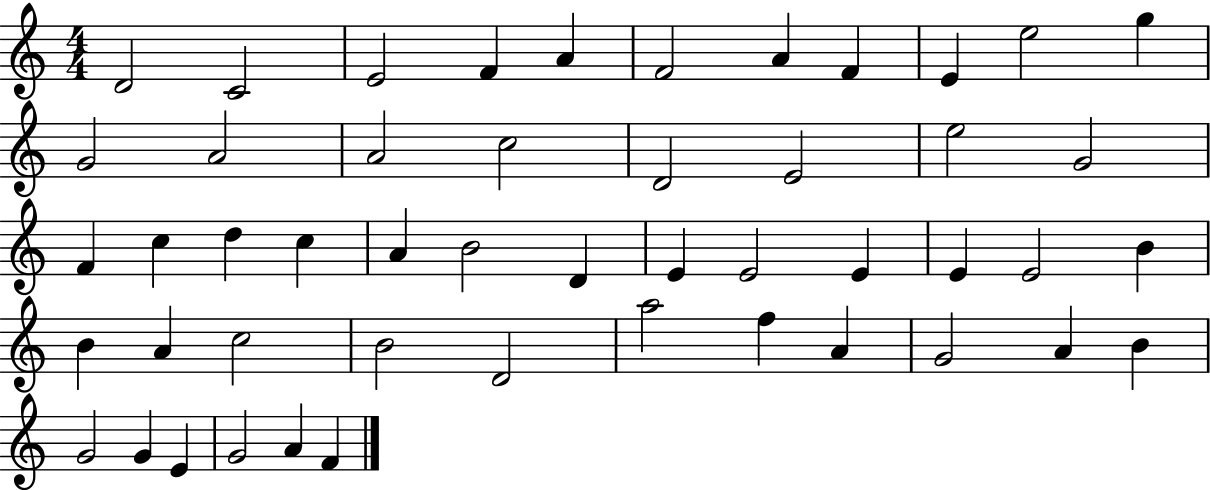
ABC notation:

X:1
T:
M:4/4
L:1/8
K:C
D4 C4 | E4 F2 A2 | F4 A2 F2 | E2 e4 g2 |
G4 A4 | A4 c4 | D4 E4 | e4 G4 |
F2 c2 d2 c2 | A2 B4 D2 | E2 E4 E2 | E2 E4 B2 |
B2 A2 c4 | B4 D4 | a4 f2 A2 | G4 A2 B2 |
G4 G2 E2 | G4 A2 F2 |]